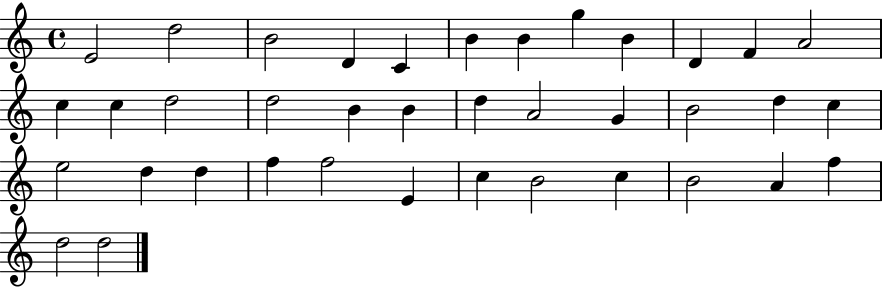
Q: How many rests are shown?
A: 0